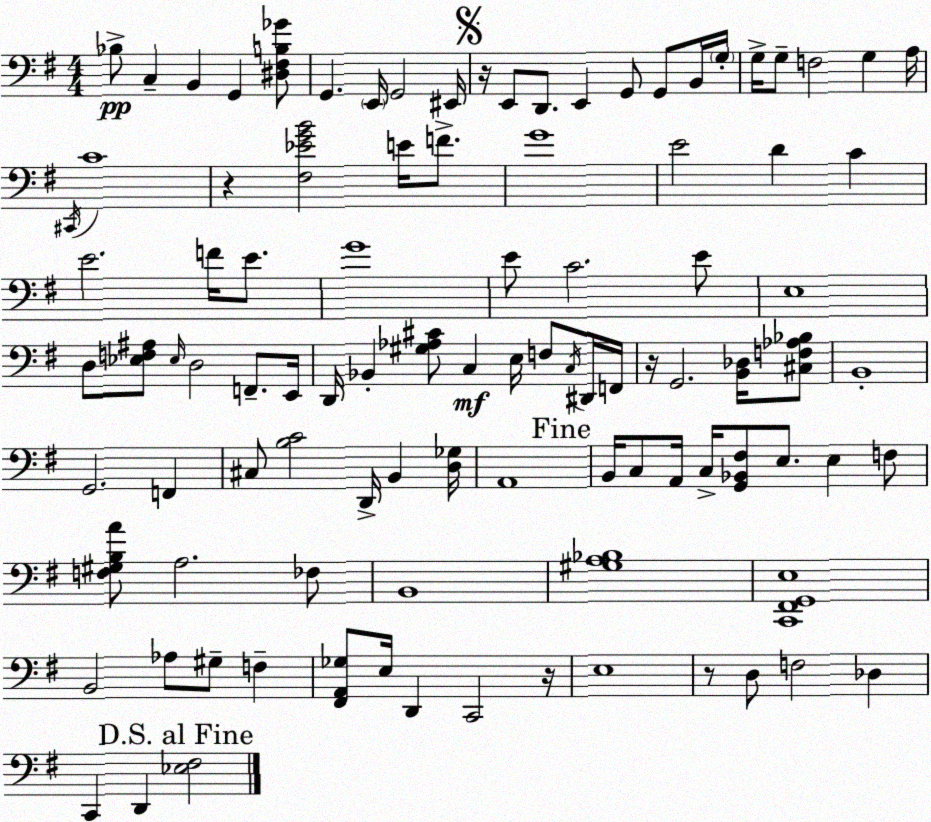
X:1
T:
M:4/4
L:1/8
K:G clef=bass
!pp!!accent!_B, !tenuto!C,2 =B,,2 G,,2 [^D,F,=B,_G] | G,,3 E,,/2 G,,4 ^E,,/2 !segno!| z/2 E,, D,,3/2 E,,2 G,, G,, B,,/2 .G,/2 | !accent!G,/2 !tenuto!G, =F,4 G,2 A,/2 |
{/^C,,/2} =C8 | z2 [F,_EGB]4 =E/2 !accent!=F3/2 | G8 | E4 D2 C2 |
E6 =F/2 E3/2 | G8 | E C6 E | E,8 |
D, [_E,=F,^A,] {_E,/2} D,4 !tenuto!=F,,3/2 =E,,/2 | D,,/2 ._B,,2 [^G,_A,^C] !mf!=C,2 E,/2 =F, {/=C,/2} ^D,,/2 =F,,/2 | z/2 G,,6 [B,,_D,]/2 [^C,=F,_A,_B,] | .B,,8 |
G,,6 =F,,2 | ^C, [B,=C]4 !accent!D,,/2 B,,2 [D,_G,]/2 | A,,8 "^Fine"| B,,/2 C, A,,/2 !accent!C,/2 [G,,_B,,F,] E,3/2 E,2 =F, |
[=F,^G,B,A] A,6 _F, | B,,8 | [^G,A,_B,]8 | [C,,F,,G,,E,]8 |
B,,4 _A, !tenuto!^G, !tenuto!=F,2 | [F,,A,,_G,] E,/2 D,,2 C,,4 z/2 | E,8 | z D, =F,4 _D,2 |
C,,2 D,,2 [_E,F,]4 "^D.S. al Fine"|]